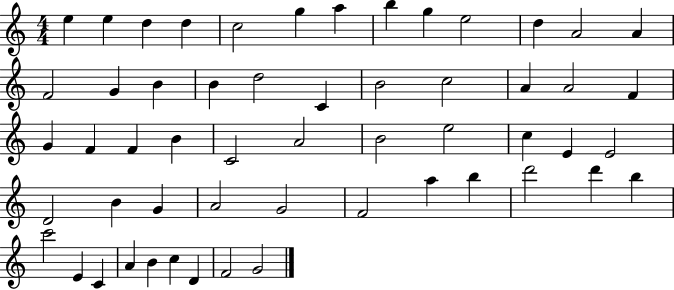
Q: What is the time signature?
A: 4/4